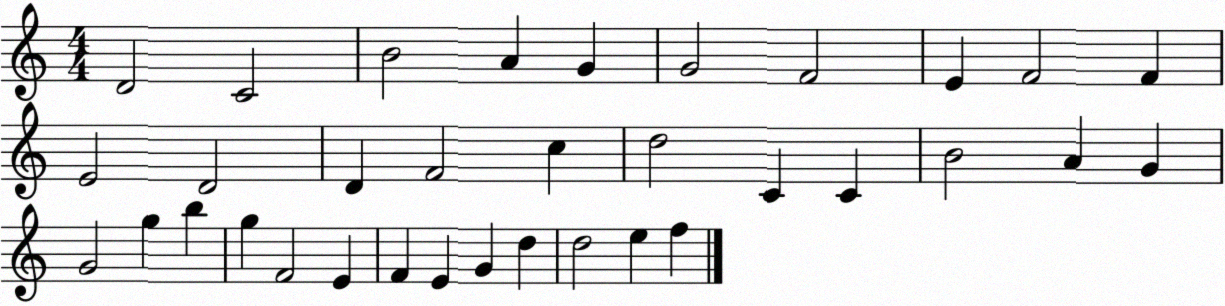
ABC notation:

X:1
T:
M:4/4
L:1/8
K:C
D4 C4 | B4 A2 G2 | G4 F4 | E2 F4 F2 |
E4 D4 | D2 F4 c2 | d4 C2 C2 | B4 A2 G2 |
G4 g2 b2 | g2 F4 E2 | F2 E2 G2 d2 | d4 e2 f2 |]